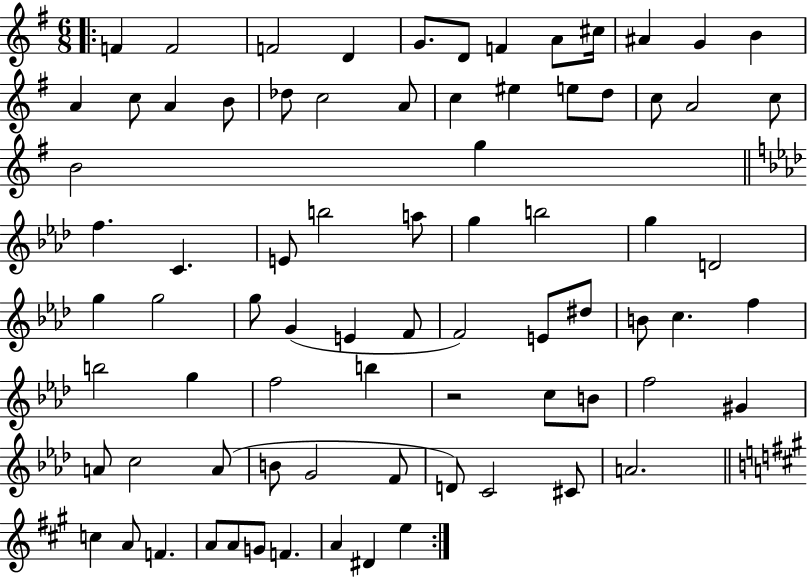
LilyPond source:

{
  \clef treble
  \numericTimeSignature
  \time 6/8
  \key g \major
  \repeat volta 2 { \bar ".|:" f'4 f'2 | f'2 d'4 | g'8. d'8 f'4 a'8 cis''16 | ais'4 g'4 b'4 | \break a'4 c''8 a'4 b'8 | des''8 c''2 a'8 | c''4 eis''4 e''8 d''8 | c''8 a'2 c''8 | \break b'2 g''4 | \bar "||" \break \key f \minor f''4. c'4. | e'8 b''2 a''8 | g''4 b''2 | g''4 d'2 | \break g''4 g''2 | g''8 g'4( e'4 f'8 | f'2) e'8 dis''8 | b'8 c''4. f''4 | \break b''2 g''4 | f''2 b''4 | r2 c''8 b'8 | f''2 gis'4 | \break a'8 c''2 a'8( | b'8 g'2 f'8 | d'8) c'2 cis'8 | a'2. | \break \bar "||" \break \key a \major c''4 a'8 f'4. | a'8 a'8 g'8 f'4. | a'4 dis'4 e''4 | }
}